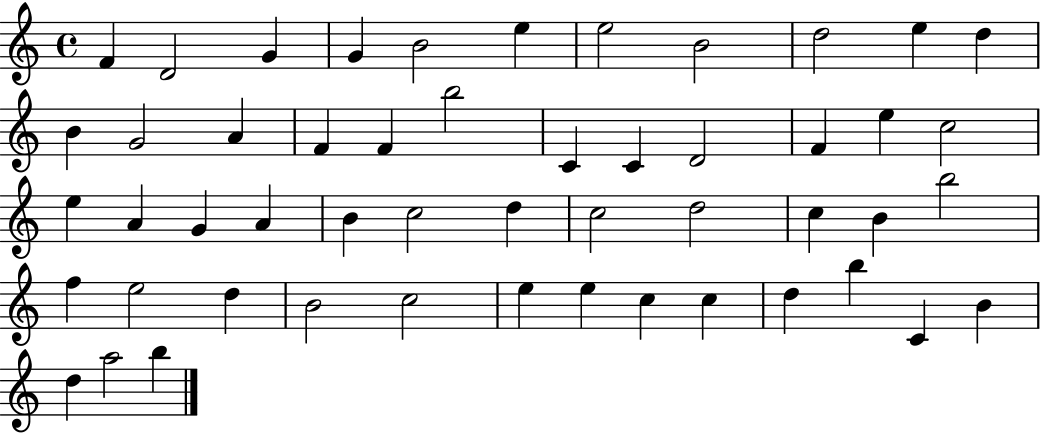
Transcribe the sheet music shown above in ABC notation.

X:1
T:
M:C
L:1/8
K:C
F2 D4 G2 | G2 B4 e2 | e4 B4 | d4 e2 d2 |
B2 G4 A2 | F2 F2 b4 | C2 C2 D4 | F2 e2 c4 |
e2 A2 G2 A2 | B2 c4 d2 | c4 d4 | c2 B2 b4 |
f2 e4 d2 | B4 c4 | e2 e2 c2 c2 | d2 b2 C2 B2 |
d2 a4 b2 |]